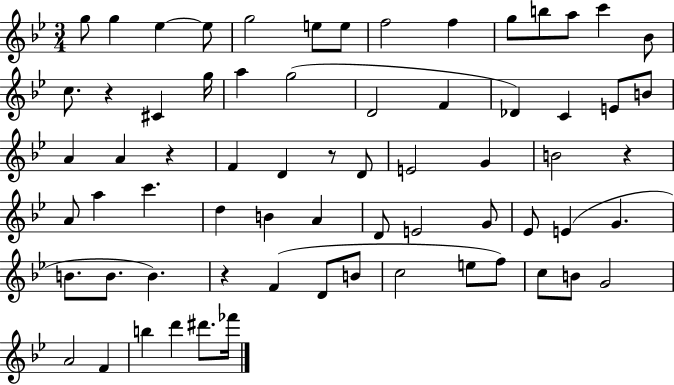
X:1
T:
M:3/4
L:1/8
K:Bb
g g2 e2- e | g4 =e =e | f4 f2 | g =b a c'2 _B |
c3/2 z2 ^C2 g/2 | a2 (g4 | D4 F2 | _D2) C2 =E =B |
A2 A2 z2 | F2 D2 z D | =E4 G2 | =B4 z2 |
A a2 c'3 | d2 =B2 A2 | D =E4 G | E (=E2 G3 |
=B3/2 =B3/2 =B3) | z2 (F2 D =B | c4 =e f) | c =B G4 |
A4 F2 | =b2 d'2 ^d'3/2 _f'/2 |]